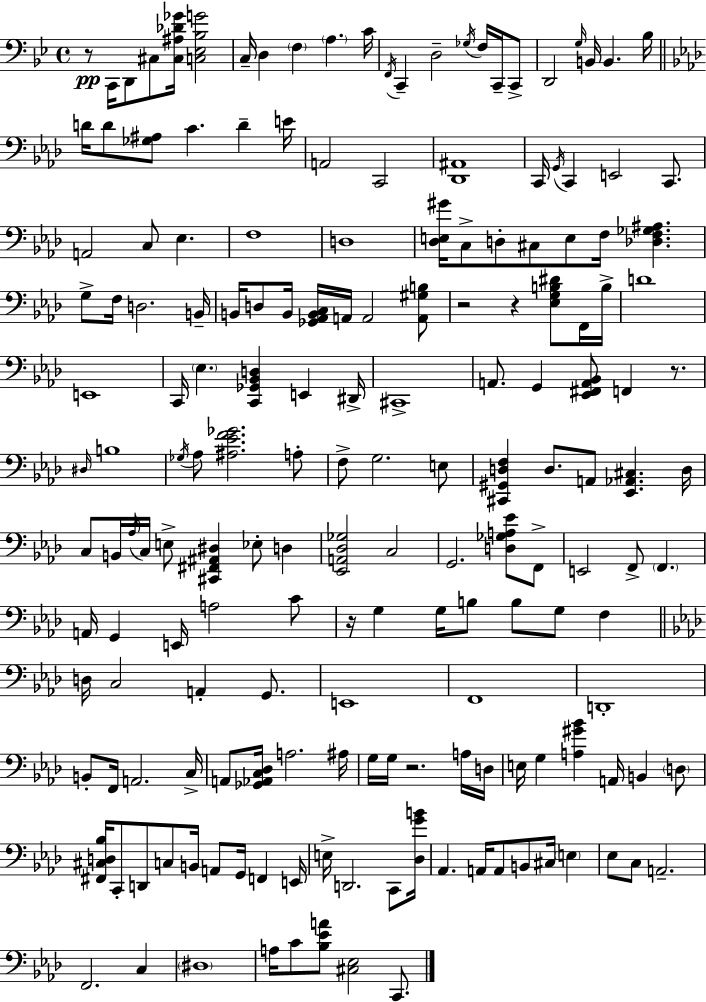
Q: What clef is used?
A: bass